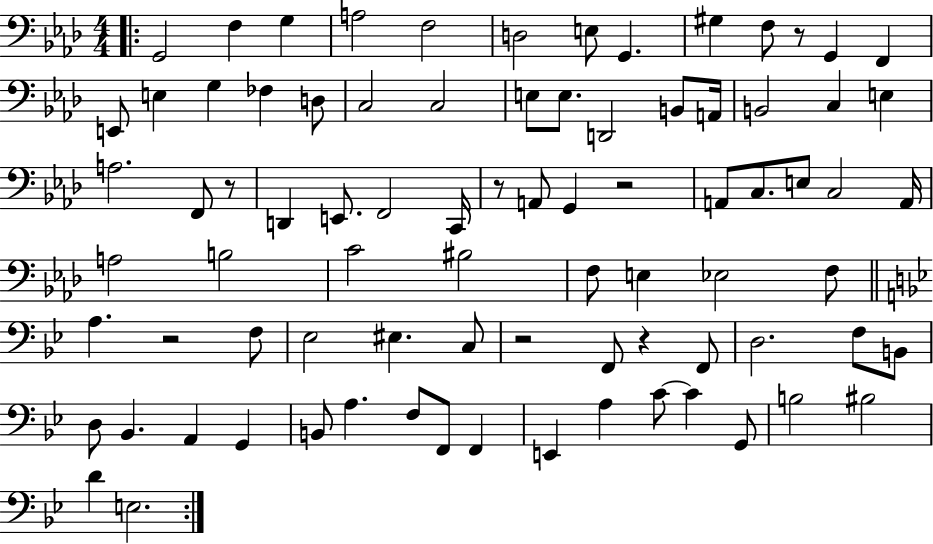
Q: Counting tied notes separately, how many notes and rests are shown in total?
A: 83